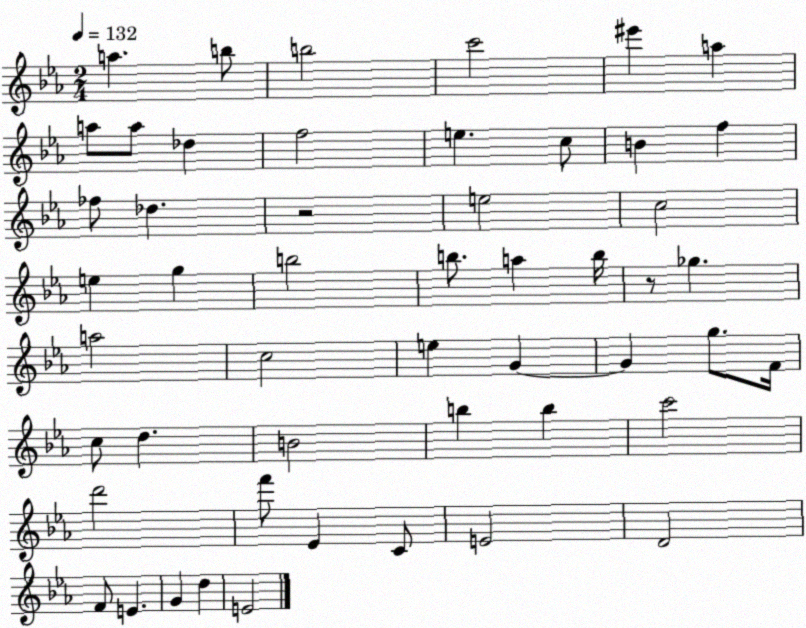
X:1
T:
M:2/4
L:1/8
Q:1/4=132
K:Eb
=a3 =b | =b4 | c'4 | ^e'2 =a2 |
=a =a _d2 | f4 | =e3 c | =B2 f2 |
_f _d3 | z4 | =e4 | c4 |
=e2 g2 | =b4 | =b3/2 =a2 =b/2 | z _g3 |
=a4 | c4 | =e2 G2- | G2 g3/2 F/2 |
c d3 | =B4 | =b2 =b2 | c'4 |
d'4 | f' E2 C | =E4 | D4 |
F =E3 | G2 d2 | =E4 |]